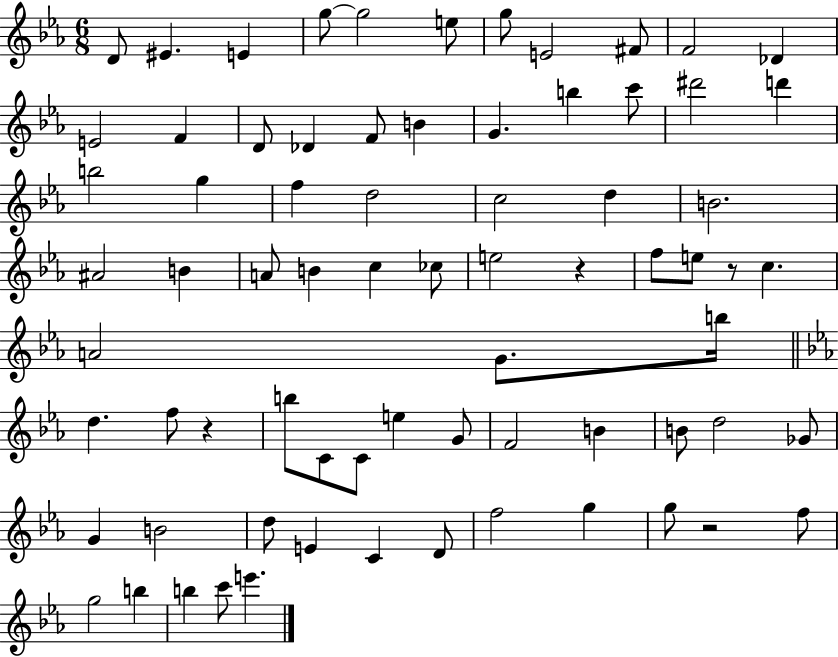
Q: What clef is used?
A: treble